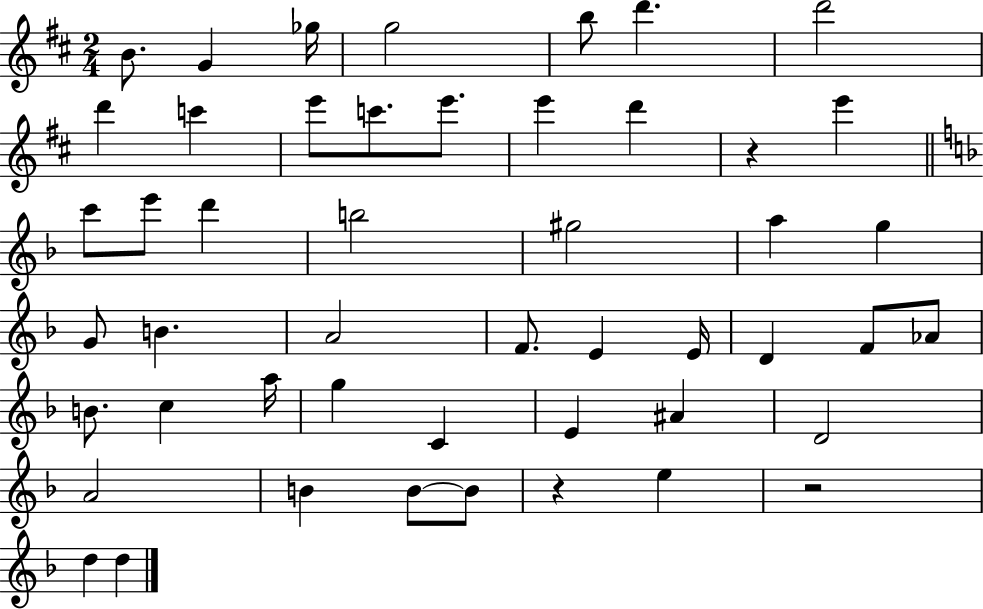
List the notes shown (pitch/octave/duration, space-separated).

B4/e. G4/q Gb5/s G5/h B5/e D6/q. D6/h D6/q C6/q E6/e C6/e. E6/e. E6/q D6/q R/q E6/q C6/e E6/e D6/q B5/h G#5/h A5/q G5/q G4/e B4/q. A4/h F4/e. E4/q E4/s D4/q F4/e Ab4/e B4/e. C5/q A5/s G5/q C4/q E4/q A#4/q D4/h A4/h B4/q B4/e B4/e R/q E5/q R/h D5/q D5/q